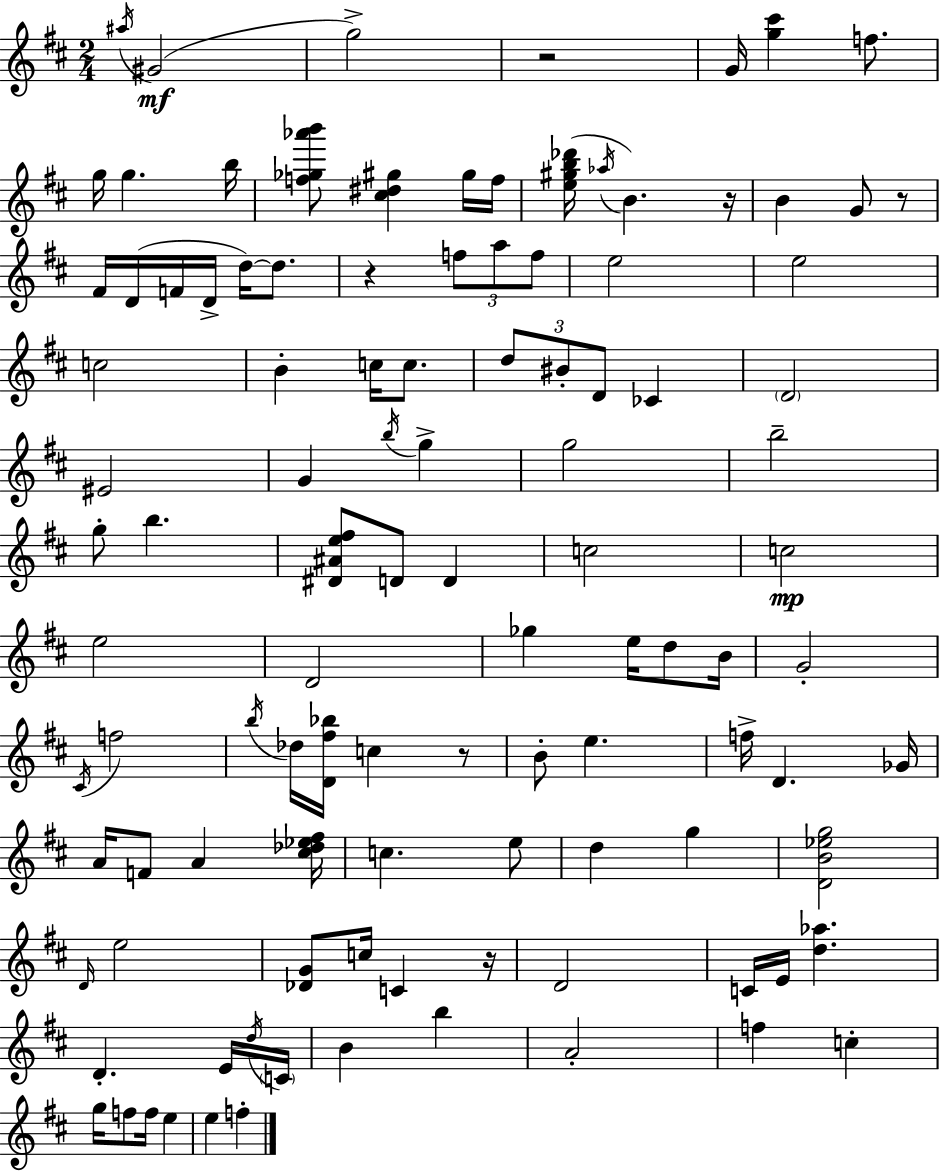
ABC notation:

X:1
T:
M:2/4
L:1/8
K:D
{/^a/2} (!mf!^G4 | !accent!g4) | z4 | G/2 [gc']2 =f3/2 |
g/2 g3 b/2 | [=f_g_a'b'] [c^d^g]2 ^g/2 =f/2 | ([e^gb_d']/2 {/_a/2} B3) z/2 | B2 G z |
F/2 (D/2 =F/2 !accent!D/2 d/2-) d3/2 | z2 (3=f a =f | e4 | e4 |
=c4 | .B2 =c/2 =c3/2 | (3d .^B D _C2 | D4 |
^E4 | G2 {/b/2} !accent!g2 | g4 | !tenuto!b4 |
.g b3 | [^D^Aef] =D =D2 | =c4 | !mp!=c4 |
e4 | D4 | _g2 e/2 d B/2 | .G4 |
{/C/2} =f4 | {/b/2} _d/2 [=Df_b]/2 =c2 z | .B e3 | !accent!=f/2 D3 _G/2 |
A/2 =F A2 [c_d_e^f]/2 | =c3 e | d2 g2 | [DB_eg]4 |
{D/2} e4 | [_DG] =c/2 =C2 z/2 | D4 | =C/2 E/2 [d_a]3 |
.D3 E/2 {/d/2} =C/2 | B2 b2 | .A4 | =f2 .=c2 |
g/2 =f =f/2 e2 | e2 .=f2 |]